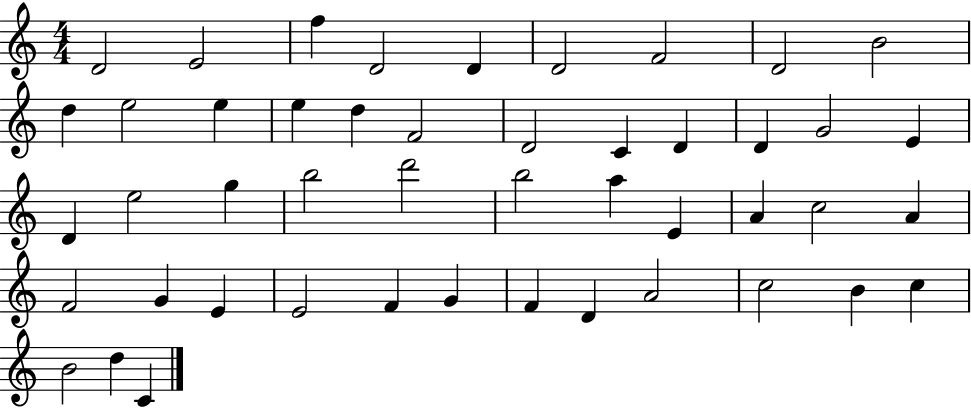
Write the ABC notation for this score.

X:1
T:
M:4/4
L:1/8
K:C
D4 E4 | f2 D4 D2 | D4 F4 | D4 B4 |
d2 e4 e2 | e2 d2 F4 | D4 C2 D2 | D2 G4 E2 |
D2 e4 g2 | b4 d'4 | b4 a2 E2 | A2 c4 A2 |
F4 G2 E2 | E4 F2 G2 | F2 D2 A4 | c4 B2 c2 |
B4 d2 C2 |]